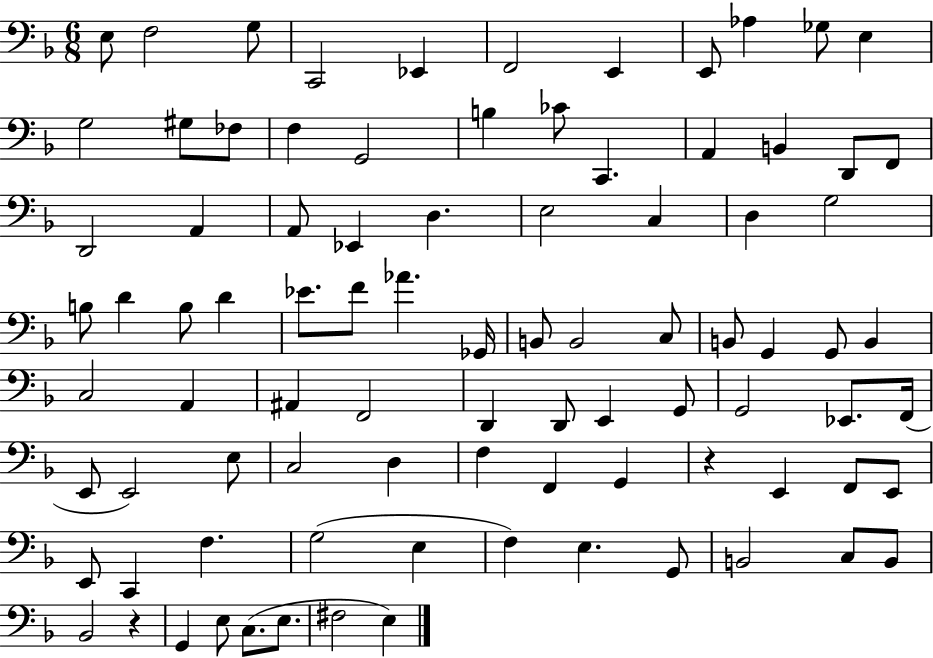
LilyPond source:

{
  \clef bass
  \numericTimeSignature
  \time 6/8
  \key f \major
  e8 f2 g8 | c,2 ees,4 | f,2 e,4 | e,8 aes4 ges8 e4 | \break g2 gis8 fes8 | f4 g,2 | b4 ces'8 c,4. | a,4 b,4 d,8 f,8 | \break d,2 a,4 | a,8 ees,4 d4. | e2 c4 | d4 g2 | \break b8 d'4 b8 d'4 | ees'8. f'8 aes'4. ges,16 | b,8 b,2 c8 | b,8 g,4 g,8 b,4 | \break c2 a,4 | ais,4 f,2 | d,4 d,8 e,4 g,8 | g,2 ees,8. f,16( | \break e,8 e,2) e8 | c2 d4 | f4 f,4 g,4 | r4 e,4 f,8 e,8 | \break e,8 c,4 f4. | g2( e4 | f4) e4. g,8 | b,2 c8 b,8 | \break bes,2 r4 | g,4 e8 c8.( e8. | fis2 e4) | \bar "|."
}